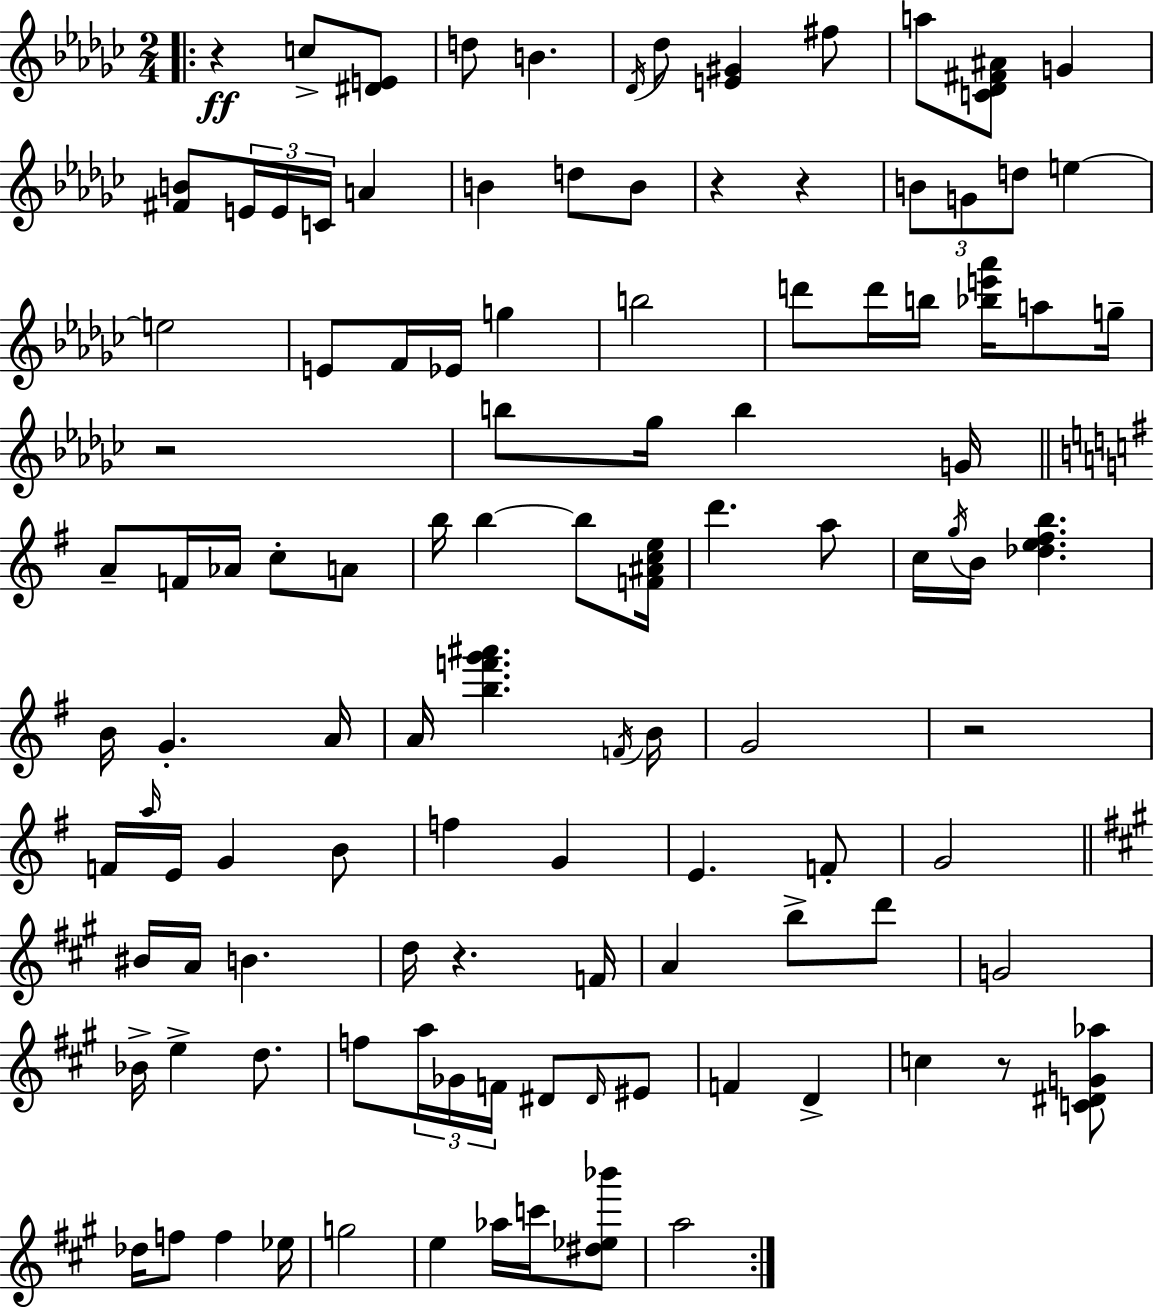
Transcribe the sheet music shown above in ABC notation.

X:1
T:
M:2/4
L:1/8
K:Ebm
|: !ff!z2 !accent!=c [^D=E] | =d =B3 | {/D/2} d [=E^G]2 ^f | =a [=CD^F^A] =G2 |
[^F=B] (3=E/2 =E/2 =C/2 =A2 | =B2 =d =B | z2 z2 | (3=B =G =d =e2- |
=e4 | =E F/2 _E/2 =g2 | =b4 | =d' =d'/2 =b/2 [_b=e'a']/2 =a !tenuto!=g/2 |
z4 | =b g/2 =b2 =G/2 ||
K:Em
!tenuto!A =F/2 _A/2 .c =A | b/2 b2- b [=F^Ace]/2 | d'3 a | c/2 {/g/2} B/2 [_defb]3 |
B/2 .G3 A/2 | A/2 [b=f'g'^a']3 {/=F/2} B/2 | G4 | z4 |
=F/2 {a/2} E/2 G2 B | =f2 G2 | E3 .=F | G4 ||
K:A
^B/2 A/2 =B3 | d/2 z3 =F/2 | A2 !accent!b d' | =G4 |
!accent!_B/2 !accent!e2 d3/2 | =f (3a/2 _G/2 =F/2 ^D {^D/2} ^E | =F2 !accent!D2 | =c2 z [=C^D=G_a] |
_d/2 =f =f2 _e/2 | =g4 | e2 _a/2 =c'/2 [^d_e_b'] | a4 :|